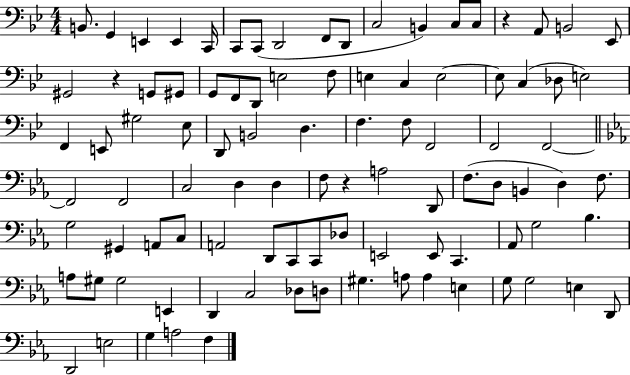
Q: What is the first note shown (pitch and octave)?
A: B2